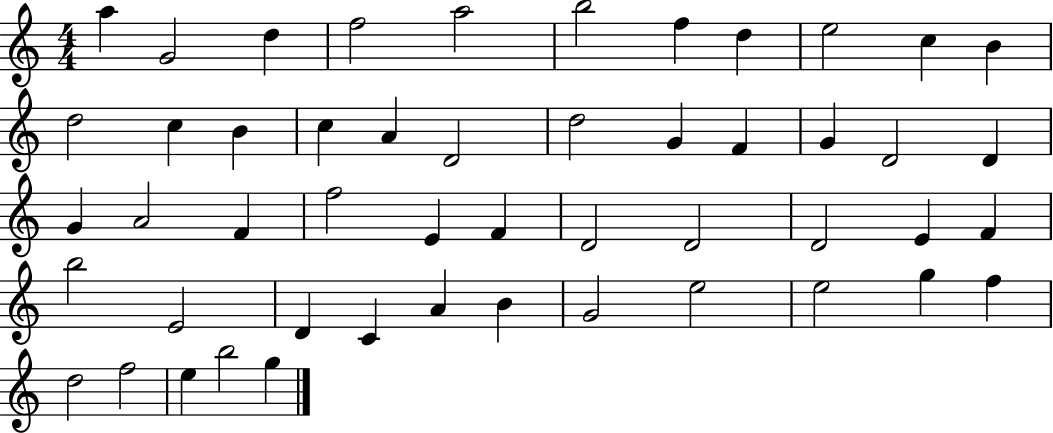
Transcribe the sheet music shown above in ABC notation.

X:1
T:
M:4/4
L:1/8
K:C
a2 G4 d2 | f4 a4 | b4 f2 d2 | e4 c2 B2 |
d4 c2 B2 | c2 A2 D4 | d4 G2 F2 | G2 D4 D2 |
G2 A4 F2 | f4 E2 F2 | D4 D4 | D4 E2 F2 |
b4 E4 | D2 C2 A2 B2 | G4 e4 | e4 g2 f2 |
d4 f4 | e2 b4 g2 |]